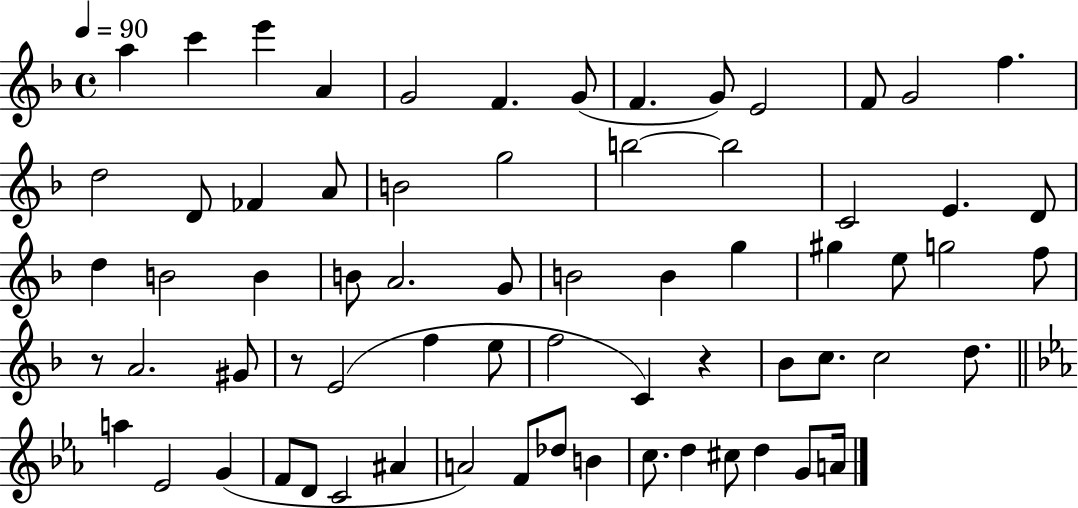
X:1
T:
M:C
L:1/8
Q:1/4=90
K:F
a2 c'2 e'2 A2 | G4 F3 (G | F3 G) E4 | F G4 f3 |
d4 D _F2 A | =B4 g4 | =b4- =b4 | C4 E3 D |
d2 =B4 =B2 | =B A6 G | =B4 =B2 g2 | ^g2 e =g4 f |
z A6 ^G | z (E4 f2 e | f4 C2) z2 | B c3/2 c4 d3/2 ||
K:Eb
=a2 E4 (G2 | F D C4 ^A2 | =A4) F _d =B2 | c3/2 d2 ^c d2 G =A/2 |]